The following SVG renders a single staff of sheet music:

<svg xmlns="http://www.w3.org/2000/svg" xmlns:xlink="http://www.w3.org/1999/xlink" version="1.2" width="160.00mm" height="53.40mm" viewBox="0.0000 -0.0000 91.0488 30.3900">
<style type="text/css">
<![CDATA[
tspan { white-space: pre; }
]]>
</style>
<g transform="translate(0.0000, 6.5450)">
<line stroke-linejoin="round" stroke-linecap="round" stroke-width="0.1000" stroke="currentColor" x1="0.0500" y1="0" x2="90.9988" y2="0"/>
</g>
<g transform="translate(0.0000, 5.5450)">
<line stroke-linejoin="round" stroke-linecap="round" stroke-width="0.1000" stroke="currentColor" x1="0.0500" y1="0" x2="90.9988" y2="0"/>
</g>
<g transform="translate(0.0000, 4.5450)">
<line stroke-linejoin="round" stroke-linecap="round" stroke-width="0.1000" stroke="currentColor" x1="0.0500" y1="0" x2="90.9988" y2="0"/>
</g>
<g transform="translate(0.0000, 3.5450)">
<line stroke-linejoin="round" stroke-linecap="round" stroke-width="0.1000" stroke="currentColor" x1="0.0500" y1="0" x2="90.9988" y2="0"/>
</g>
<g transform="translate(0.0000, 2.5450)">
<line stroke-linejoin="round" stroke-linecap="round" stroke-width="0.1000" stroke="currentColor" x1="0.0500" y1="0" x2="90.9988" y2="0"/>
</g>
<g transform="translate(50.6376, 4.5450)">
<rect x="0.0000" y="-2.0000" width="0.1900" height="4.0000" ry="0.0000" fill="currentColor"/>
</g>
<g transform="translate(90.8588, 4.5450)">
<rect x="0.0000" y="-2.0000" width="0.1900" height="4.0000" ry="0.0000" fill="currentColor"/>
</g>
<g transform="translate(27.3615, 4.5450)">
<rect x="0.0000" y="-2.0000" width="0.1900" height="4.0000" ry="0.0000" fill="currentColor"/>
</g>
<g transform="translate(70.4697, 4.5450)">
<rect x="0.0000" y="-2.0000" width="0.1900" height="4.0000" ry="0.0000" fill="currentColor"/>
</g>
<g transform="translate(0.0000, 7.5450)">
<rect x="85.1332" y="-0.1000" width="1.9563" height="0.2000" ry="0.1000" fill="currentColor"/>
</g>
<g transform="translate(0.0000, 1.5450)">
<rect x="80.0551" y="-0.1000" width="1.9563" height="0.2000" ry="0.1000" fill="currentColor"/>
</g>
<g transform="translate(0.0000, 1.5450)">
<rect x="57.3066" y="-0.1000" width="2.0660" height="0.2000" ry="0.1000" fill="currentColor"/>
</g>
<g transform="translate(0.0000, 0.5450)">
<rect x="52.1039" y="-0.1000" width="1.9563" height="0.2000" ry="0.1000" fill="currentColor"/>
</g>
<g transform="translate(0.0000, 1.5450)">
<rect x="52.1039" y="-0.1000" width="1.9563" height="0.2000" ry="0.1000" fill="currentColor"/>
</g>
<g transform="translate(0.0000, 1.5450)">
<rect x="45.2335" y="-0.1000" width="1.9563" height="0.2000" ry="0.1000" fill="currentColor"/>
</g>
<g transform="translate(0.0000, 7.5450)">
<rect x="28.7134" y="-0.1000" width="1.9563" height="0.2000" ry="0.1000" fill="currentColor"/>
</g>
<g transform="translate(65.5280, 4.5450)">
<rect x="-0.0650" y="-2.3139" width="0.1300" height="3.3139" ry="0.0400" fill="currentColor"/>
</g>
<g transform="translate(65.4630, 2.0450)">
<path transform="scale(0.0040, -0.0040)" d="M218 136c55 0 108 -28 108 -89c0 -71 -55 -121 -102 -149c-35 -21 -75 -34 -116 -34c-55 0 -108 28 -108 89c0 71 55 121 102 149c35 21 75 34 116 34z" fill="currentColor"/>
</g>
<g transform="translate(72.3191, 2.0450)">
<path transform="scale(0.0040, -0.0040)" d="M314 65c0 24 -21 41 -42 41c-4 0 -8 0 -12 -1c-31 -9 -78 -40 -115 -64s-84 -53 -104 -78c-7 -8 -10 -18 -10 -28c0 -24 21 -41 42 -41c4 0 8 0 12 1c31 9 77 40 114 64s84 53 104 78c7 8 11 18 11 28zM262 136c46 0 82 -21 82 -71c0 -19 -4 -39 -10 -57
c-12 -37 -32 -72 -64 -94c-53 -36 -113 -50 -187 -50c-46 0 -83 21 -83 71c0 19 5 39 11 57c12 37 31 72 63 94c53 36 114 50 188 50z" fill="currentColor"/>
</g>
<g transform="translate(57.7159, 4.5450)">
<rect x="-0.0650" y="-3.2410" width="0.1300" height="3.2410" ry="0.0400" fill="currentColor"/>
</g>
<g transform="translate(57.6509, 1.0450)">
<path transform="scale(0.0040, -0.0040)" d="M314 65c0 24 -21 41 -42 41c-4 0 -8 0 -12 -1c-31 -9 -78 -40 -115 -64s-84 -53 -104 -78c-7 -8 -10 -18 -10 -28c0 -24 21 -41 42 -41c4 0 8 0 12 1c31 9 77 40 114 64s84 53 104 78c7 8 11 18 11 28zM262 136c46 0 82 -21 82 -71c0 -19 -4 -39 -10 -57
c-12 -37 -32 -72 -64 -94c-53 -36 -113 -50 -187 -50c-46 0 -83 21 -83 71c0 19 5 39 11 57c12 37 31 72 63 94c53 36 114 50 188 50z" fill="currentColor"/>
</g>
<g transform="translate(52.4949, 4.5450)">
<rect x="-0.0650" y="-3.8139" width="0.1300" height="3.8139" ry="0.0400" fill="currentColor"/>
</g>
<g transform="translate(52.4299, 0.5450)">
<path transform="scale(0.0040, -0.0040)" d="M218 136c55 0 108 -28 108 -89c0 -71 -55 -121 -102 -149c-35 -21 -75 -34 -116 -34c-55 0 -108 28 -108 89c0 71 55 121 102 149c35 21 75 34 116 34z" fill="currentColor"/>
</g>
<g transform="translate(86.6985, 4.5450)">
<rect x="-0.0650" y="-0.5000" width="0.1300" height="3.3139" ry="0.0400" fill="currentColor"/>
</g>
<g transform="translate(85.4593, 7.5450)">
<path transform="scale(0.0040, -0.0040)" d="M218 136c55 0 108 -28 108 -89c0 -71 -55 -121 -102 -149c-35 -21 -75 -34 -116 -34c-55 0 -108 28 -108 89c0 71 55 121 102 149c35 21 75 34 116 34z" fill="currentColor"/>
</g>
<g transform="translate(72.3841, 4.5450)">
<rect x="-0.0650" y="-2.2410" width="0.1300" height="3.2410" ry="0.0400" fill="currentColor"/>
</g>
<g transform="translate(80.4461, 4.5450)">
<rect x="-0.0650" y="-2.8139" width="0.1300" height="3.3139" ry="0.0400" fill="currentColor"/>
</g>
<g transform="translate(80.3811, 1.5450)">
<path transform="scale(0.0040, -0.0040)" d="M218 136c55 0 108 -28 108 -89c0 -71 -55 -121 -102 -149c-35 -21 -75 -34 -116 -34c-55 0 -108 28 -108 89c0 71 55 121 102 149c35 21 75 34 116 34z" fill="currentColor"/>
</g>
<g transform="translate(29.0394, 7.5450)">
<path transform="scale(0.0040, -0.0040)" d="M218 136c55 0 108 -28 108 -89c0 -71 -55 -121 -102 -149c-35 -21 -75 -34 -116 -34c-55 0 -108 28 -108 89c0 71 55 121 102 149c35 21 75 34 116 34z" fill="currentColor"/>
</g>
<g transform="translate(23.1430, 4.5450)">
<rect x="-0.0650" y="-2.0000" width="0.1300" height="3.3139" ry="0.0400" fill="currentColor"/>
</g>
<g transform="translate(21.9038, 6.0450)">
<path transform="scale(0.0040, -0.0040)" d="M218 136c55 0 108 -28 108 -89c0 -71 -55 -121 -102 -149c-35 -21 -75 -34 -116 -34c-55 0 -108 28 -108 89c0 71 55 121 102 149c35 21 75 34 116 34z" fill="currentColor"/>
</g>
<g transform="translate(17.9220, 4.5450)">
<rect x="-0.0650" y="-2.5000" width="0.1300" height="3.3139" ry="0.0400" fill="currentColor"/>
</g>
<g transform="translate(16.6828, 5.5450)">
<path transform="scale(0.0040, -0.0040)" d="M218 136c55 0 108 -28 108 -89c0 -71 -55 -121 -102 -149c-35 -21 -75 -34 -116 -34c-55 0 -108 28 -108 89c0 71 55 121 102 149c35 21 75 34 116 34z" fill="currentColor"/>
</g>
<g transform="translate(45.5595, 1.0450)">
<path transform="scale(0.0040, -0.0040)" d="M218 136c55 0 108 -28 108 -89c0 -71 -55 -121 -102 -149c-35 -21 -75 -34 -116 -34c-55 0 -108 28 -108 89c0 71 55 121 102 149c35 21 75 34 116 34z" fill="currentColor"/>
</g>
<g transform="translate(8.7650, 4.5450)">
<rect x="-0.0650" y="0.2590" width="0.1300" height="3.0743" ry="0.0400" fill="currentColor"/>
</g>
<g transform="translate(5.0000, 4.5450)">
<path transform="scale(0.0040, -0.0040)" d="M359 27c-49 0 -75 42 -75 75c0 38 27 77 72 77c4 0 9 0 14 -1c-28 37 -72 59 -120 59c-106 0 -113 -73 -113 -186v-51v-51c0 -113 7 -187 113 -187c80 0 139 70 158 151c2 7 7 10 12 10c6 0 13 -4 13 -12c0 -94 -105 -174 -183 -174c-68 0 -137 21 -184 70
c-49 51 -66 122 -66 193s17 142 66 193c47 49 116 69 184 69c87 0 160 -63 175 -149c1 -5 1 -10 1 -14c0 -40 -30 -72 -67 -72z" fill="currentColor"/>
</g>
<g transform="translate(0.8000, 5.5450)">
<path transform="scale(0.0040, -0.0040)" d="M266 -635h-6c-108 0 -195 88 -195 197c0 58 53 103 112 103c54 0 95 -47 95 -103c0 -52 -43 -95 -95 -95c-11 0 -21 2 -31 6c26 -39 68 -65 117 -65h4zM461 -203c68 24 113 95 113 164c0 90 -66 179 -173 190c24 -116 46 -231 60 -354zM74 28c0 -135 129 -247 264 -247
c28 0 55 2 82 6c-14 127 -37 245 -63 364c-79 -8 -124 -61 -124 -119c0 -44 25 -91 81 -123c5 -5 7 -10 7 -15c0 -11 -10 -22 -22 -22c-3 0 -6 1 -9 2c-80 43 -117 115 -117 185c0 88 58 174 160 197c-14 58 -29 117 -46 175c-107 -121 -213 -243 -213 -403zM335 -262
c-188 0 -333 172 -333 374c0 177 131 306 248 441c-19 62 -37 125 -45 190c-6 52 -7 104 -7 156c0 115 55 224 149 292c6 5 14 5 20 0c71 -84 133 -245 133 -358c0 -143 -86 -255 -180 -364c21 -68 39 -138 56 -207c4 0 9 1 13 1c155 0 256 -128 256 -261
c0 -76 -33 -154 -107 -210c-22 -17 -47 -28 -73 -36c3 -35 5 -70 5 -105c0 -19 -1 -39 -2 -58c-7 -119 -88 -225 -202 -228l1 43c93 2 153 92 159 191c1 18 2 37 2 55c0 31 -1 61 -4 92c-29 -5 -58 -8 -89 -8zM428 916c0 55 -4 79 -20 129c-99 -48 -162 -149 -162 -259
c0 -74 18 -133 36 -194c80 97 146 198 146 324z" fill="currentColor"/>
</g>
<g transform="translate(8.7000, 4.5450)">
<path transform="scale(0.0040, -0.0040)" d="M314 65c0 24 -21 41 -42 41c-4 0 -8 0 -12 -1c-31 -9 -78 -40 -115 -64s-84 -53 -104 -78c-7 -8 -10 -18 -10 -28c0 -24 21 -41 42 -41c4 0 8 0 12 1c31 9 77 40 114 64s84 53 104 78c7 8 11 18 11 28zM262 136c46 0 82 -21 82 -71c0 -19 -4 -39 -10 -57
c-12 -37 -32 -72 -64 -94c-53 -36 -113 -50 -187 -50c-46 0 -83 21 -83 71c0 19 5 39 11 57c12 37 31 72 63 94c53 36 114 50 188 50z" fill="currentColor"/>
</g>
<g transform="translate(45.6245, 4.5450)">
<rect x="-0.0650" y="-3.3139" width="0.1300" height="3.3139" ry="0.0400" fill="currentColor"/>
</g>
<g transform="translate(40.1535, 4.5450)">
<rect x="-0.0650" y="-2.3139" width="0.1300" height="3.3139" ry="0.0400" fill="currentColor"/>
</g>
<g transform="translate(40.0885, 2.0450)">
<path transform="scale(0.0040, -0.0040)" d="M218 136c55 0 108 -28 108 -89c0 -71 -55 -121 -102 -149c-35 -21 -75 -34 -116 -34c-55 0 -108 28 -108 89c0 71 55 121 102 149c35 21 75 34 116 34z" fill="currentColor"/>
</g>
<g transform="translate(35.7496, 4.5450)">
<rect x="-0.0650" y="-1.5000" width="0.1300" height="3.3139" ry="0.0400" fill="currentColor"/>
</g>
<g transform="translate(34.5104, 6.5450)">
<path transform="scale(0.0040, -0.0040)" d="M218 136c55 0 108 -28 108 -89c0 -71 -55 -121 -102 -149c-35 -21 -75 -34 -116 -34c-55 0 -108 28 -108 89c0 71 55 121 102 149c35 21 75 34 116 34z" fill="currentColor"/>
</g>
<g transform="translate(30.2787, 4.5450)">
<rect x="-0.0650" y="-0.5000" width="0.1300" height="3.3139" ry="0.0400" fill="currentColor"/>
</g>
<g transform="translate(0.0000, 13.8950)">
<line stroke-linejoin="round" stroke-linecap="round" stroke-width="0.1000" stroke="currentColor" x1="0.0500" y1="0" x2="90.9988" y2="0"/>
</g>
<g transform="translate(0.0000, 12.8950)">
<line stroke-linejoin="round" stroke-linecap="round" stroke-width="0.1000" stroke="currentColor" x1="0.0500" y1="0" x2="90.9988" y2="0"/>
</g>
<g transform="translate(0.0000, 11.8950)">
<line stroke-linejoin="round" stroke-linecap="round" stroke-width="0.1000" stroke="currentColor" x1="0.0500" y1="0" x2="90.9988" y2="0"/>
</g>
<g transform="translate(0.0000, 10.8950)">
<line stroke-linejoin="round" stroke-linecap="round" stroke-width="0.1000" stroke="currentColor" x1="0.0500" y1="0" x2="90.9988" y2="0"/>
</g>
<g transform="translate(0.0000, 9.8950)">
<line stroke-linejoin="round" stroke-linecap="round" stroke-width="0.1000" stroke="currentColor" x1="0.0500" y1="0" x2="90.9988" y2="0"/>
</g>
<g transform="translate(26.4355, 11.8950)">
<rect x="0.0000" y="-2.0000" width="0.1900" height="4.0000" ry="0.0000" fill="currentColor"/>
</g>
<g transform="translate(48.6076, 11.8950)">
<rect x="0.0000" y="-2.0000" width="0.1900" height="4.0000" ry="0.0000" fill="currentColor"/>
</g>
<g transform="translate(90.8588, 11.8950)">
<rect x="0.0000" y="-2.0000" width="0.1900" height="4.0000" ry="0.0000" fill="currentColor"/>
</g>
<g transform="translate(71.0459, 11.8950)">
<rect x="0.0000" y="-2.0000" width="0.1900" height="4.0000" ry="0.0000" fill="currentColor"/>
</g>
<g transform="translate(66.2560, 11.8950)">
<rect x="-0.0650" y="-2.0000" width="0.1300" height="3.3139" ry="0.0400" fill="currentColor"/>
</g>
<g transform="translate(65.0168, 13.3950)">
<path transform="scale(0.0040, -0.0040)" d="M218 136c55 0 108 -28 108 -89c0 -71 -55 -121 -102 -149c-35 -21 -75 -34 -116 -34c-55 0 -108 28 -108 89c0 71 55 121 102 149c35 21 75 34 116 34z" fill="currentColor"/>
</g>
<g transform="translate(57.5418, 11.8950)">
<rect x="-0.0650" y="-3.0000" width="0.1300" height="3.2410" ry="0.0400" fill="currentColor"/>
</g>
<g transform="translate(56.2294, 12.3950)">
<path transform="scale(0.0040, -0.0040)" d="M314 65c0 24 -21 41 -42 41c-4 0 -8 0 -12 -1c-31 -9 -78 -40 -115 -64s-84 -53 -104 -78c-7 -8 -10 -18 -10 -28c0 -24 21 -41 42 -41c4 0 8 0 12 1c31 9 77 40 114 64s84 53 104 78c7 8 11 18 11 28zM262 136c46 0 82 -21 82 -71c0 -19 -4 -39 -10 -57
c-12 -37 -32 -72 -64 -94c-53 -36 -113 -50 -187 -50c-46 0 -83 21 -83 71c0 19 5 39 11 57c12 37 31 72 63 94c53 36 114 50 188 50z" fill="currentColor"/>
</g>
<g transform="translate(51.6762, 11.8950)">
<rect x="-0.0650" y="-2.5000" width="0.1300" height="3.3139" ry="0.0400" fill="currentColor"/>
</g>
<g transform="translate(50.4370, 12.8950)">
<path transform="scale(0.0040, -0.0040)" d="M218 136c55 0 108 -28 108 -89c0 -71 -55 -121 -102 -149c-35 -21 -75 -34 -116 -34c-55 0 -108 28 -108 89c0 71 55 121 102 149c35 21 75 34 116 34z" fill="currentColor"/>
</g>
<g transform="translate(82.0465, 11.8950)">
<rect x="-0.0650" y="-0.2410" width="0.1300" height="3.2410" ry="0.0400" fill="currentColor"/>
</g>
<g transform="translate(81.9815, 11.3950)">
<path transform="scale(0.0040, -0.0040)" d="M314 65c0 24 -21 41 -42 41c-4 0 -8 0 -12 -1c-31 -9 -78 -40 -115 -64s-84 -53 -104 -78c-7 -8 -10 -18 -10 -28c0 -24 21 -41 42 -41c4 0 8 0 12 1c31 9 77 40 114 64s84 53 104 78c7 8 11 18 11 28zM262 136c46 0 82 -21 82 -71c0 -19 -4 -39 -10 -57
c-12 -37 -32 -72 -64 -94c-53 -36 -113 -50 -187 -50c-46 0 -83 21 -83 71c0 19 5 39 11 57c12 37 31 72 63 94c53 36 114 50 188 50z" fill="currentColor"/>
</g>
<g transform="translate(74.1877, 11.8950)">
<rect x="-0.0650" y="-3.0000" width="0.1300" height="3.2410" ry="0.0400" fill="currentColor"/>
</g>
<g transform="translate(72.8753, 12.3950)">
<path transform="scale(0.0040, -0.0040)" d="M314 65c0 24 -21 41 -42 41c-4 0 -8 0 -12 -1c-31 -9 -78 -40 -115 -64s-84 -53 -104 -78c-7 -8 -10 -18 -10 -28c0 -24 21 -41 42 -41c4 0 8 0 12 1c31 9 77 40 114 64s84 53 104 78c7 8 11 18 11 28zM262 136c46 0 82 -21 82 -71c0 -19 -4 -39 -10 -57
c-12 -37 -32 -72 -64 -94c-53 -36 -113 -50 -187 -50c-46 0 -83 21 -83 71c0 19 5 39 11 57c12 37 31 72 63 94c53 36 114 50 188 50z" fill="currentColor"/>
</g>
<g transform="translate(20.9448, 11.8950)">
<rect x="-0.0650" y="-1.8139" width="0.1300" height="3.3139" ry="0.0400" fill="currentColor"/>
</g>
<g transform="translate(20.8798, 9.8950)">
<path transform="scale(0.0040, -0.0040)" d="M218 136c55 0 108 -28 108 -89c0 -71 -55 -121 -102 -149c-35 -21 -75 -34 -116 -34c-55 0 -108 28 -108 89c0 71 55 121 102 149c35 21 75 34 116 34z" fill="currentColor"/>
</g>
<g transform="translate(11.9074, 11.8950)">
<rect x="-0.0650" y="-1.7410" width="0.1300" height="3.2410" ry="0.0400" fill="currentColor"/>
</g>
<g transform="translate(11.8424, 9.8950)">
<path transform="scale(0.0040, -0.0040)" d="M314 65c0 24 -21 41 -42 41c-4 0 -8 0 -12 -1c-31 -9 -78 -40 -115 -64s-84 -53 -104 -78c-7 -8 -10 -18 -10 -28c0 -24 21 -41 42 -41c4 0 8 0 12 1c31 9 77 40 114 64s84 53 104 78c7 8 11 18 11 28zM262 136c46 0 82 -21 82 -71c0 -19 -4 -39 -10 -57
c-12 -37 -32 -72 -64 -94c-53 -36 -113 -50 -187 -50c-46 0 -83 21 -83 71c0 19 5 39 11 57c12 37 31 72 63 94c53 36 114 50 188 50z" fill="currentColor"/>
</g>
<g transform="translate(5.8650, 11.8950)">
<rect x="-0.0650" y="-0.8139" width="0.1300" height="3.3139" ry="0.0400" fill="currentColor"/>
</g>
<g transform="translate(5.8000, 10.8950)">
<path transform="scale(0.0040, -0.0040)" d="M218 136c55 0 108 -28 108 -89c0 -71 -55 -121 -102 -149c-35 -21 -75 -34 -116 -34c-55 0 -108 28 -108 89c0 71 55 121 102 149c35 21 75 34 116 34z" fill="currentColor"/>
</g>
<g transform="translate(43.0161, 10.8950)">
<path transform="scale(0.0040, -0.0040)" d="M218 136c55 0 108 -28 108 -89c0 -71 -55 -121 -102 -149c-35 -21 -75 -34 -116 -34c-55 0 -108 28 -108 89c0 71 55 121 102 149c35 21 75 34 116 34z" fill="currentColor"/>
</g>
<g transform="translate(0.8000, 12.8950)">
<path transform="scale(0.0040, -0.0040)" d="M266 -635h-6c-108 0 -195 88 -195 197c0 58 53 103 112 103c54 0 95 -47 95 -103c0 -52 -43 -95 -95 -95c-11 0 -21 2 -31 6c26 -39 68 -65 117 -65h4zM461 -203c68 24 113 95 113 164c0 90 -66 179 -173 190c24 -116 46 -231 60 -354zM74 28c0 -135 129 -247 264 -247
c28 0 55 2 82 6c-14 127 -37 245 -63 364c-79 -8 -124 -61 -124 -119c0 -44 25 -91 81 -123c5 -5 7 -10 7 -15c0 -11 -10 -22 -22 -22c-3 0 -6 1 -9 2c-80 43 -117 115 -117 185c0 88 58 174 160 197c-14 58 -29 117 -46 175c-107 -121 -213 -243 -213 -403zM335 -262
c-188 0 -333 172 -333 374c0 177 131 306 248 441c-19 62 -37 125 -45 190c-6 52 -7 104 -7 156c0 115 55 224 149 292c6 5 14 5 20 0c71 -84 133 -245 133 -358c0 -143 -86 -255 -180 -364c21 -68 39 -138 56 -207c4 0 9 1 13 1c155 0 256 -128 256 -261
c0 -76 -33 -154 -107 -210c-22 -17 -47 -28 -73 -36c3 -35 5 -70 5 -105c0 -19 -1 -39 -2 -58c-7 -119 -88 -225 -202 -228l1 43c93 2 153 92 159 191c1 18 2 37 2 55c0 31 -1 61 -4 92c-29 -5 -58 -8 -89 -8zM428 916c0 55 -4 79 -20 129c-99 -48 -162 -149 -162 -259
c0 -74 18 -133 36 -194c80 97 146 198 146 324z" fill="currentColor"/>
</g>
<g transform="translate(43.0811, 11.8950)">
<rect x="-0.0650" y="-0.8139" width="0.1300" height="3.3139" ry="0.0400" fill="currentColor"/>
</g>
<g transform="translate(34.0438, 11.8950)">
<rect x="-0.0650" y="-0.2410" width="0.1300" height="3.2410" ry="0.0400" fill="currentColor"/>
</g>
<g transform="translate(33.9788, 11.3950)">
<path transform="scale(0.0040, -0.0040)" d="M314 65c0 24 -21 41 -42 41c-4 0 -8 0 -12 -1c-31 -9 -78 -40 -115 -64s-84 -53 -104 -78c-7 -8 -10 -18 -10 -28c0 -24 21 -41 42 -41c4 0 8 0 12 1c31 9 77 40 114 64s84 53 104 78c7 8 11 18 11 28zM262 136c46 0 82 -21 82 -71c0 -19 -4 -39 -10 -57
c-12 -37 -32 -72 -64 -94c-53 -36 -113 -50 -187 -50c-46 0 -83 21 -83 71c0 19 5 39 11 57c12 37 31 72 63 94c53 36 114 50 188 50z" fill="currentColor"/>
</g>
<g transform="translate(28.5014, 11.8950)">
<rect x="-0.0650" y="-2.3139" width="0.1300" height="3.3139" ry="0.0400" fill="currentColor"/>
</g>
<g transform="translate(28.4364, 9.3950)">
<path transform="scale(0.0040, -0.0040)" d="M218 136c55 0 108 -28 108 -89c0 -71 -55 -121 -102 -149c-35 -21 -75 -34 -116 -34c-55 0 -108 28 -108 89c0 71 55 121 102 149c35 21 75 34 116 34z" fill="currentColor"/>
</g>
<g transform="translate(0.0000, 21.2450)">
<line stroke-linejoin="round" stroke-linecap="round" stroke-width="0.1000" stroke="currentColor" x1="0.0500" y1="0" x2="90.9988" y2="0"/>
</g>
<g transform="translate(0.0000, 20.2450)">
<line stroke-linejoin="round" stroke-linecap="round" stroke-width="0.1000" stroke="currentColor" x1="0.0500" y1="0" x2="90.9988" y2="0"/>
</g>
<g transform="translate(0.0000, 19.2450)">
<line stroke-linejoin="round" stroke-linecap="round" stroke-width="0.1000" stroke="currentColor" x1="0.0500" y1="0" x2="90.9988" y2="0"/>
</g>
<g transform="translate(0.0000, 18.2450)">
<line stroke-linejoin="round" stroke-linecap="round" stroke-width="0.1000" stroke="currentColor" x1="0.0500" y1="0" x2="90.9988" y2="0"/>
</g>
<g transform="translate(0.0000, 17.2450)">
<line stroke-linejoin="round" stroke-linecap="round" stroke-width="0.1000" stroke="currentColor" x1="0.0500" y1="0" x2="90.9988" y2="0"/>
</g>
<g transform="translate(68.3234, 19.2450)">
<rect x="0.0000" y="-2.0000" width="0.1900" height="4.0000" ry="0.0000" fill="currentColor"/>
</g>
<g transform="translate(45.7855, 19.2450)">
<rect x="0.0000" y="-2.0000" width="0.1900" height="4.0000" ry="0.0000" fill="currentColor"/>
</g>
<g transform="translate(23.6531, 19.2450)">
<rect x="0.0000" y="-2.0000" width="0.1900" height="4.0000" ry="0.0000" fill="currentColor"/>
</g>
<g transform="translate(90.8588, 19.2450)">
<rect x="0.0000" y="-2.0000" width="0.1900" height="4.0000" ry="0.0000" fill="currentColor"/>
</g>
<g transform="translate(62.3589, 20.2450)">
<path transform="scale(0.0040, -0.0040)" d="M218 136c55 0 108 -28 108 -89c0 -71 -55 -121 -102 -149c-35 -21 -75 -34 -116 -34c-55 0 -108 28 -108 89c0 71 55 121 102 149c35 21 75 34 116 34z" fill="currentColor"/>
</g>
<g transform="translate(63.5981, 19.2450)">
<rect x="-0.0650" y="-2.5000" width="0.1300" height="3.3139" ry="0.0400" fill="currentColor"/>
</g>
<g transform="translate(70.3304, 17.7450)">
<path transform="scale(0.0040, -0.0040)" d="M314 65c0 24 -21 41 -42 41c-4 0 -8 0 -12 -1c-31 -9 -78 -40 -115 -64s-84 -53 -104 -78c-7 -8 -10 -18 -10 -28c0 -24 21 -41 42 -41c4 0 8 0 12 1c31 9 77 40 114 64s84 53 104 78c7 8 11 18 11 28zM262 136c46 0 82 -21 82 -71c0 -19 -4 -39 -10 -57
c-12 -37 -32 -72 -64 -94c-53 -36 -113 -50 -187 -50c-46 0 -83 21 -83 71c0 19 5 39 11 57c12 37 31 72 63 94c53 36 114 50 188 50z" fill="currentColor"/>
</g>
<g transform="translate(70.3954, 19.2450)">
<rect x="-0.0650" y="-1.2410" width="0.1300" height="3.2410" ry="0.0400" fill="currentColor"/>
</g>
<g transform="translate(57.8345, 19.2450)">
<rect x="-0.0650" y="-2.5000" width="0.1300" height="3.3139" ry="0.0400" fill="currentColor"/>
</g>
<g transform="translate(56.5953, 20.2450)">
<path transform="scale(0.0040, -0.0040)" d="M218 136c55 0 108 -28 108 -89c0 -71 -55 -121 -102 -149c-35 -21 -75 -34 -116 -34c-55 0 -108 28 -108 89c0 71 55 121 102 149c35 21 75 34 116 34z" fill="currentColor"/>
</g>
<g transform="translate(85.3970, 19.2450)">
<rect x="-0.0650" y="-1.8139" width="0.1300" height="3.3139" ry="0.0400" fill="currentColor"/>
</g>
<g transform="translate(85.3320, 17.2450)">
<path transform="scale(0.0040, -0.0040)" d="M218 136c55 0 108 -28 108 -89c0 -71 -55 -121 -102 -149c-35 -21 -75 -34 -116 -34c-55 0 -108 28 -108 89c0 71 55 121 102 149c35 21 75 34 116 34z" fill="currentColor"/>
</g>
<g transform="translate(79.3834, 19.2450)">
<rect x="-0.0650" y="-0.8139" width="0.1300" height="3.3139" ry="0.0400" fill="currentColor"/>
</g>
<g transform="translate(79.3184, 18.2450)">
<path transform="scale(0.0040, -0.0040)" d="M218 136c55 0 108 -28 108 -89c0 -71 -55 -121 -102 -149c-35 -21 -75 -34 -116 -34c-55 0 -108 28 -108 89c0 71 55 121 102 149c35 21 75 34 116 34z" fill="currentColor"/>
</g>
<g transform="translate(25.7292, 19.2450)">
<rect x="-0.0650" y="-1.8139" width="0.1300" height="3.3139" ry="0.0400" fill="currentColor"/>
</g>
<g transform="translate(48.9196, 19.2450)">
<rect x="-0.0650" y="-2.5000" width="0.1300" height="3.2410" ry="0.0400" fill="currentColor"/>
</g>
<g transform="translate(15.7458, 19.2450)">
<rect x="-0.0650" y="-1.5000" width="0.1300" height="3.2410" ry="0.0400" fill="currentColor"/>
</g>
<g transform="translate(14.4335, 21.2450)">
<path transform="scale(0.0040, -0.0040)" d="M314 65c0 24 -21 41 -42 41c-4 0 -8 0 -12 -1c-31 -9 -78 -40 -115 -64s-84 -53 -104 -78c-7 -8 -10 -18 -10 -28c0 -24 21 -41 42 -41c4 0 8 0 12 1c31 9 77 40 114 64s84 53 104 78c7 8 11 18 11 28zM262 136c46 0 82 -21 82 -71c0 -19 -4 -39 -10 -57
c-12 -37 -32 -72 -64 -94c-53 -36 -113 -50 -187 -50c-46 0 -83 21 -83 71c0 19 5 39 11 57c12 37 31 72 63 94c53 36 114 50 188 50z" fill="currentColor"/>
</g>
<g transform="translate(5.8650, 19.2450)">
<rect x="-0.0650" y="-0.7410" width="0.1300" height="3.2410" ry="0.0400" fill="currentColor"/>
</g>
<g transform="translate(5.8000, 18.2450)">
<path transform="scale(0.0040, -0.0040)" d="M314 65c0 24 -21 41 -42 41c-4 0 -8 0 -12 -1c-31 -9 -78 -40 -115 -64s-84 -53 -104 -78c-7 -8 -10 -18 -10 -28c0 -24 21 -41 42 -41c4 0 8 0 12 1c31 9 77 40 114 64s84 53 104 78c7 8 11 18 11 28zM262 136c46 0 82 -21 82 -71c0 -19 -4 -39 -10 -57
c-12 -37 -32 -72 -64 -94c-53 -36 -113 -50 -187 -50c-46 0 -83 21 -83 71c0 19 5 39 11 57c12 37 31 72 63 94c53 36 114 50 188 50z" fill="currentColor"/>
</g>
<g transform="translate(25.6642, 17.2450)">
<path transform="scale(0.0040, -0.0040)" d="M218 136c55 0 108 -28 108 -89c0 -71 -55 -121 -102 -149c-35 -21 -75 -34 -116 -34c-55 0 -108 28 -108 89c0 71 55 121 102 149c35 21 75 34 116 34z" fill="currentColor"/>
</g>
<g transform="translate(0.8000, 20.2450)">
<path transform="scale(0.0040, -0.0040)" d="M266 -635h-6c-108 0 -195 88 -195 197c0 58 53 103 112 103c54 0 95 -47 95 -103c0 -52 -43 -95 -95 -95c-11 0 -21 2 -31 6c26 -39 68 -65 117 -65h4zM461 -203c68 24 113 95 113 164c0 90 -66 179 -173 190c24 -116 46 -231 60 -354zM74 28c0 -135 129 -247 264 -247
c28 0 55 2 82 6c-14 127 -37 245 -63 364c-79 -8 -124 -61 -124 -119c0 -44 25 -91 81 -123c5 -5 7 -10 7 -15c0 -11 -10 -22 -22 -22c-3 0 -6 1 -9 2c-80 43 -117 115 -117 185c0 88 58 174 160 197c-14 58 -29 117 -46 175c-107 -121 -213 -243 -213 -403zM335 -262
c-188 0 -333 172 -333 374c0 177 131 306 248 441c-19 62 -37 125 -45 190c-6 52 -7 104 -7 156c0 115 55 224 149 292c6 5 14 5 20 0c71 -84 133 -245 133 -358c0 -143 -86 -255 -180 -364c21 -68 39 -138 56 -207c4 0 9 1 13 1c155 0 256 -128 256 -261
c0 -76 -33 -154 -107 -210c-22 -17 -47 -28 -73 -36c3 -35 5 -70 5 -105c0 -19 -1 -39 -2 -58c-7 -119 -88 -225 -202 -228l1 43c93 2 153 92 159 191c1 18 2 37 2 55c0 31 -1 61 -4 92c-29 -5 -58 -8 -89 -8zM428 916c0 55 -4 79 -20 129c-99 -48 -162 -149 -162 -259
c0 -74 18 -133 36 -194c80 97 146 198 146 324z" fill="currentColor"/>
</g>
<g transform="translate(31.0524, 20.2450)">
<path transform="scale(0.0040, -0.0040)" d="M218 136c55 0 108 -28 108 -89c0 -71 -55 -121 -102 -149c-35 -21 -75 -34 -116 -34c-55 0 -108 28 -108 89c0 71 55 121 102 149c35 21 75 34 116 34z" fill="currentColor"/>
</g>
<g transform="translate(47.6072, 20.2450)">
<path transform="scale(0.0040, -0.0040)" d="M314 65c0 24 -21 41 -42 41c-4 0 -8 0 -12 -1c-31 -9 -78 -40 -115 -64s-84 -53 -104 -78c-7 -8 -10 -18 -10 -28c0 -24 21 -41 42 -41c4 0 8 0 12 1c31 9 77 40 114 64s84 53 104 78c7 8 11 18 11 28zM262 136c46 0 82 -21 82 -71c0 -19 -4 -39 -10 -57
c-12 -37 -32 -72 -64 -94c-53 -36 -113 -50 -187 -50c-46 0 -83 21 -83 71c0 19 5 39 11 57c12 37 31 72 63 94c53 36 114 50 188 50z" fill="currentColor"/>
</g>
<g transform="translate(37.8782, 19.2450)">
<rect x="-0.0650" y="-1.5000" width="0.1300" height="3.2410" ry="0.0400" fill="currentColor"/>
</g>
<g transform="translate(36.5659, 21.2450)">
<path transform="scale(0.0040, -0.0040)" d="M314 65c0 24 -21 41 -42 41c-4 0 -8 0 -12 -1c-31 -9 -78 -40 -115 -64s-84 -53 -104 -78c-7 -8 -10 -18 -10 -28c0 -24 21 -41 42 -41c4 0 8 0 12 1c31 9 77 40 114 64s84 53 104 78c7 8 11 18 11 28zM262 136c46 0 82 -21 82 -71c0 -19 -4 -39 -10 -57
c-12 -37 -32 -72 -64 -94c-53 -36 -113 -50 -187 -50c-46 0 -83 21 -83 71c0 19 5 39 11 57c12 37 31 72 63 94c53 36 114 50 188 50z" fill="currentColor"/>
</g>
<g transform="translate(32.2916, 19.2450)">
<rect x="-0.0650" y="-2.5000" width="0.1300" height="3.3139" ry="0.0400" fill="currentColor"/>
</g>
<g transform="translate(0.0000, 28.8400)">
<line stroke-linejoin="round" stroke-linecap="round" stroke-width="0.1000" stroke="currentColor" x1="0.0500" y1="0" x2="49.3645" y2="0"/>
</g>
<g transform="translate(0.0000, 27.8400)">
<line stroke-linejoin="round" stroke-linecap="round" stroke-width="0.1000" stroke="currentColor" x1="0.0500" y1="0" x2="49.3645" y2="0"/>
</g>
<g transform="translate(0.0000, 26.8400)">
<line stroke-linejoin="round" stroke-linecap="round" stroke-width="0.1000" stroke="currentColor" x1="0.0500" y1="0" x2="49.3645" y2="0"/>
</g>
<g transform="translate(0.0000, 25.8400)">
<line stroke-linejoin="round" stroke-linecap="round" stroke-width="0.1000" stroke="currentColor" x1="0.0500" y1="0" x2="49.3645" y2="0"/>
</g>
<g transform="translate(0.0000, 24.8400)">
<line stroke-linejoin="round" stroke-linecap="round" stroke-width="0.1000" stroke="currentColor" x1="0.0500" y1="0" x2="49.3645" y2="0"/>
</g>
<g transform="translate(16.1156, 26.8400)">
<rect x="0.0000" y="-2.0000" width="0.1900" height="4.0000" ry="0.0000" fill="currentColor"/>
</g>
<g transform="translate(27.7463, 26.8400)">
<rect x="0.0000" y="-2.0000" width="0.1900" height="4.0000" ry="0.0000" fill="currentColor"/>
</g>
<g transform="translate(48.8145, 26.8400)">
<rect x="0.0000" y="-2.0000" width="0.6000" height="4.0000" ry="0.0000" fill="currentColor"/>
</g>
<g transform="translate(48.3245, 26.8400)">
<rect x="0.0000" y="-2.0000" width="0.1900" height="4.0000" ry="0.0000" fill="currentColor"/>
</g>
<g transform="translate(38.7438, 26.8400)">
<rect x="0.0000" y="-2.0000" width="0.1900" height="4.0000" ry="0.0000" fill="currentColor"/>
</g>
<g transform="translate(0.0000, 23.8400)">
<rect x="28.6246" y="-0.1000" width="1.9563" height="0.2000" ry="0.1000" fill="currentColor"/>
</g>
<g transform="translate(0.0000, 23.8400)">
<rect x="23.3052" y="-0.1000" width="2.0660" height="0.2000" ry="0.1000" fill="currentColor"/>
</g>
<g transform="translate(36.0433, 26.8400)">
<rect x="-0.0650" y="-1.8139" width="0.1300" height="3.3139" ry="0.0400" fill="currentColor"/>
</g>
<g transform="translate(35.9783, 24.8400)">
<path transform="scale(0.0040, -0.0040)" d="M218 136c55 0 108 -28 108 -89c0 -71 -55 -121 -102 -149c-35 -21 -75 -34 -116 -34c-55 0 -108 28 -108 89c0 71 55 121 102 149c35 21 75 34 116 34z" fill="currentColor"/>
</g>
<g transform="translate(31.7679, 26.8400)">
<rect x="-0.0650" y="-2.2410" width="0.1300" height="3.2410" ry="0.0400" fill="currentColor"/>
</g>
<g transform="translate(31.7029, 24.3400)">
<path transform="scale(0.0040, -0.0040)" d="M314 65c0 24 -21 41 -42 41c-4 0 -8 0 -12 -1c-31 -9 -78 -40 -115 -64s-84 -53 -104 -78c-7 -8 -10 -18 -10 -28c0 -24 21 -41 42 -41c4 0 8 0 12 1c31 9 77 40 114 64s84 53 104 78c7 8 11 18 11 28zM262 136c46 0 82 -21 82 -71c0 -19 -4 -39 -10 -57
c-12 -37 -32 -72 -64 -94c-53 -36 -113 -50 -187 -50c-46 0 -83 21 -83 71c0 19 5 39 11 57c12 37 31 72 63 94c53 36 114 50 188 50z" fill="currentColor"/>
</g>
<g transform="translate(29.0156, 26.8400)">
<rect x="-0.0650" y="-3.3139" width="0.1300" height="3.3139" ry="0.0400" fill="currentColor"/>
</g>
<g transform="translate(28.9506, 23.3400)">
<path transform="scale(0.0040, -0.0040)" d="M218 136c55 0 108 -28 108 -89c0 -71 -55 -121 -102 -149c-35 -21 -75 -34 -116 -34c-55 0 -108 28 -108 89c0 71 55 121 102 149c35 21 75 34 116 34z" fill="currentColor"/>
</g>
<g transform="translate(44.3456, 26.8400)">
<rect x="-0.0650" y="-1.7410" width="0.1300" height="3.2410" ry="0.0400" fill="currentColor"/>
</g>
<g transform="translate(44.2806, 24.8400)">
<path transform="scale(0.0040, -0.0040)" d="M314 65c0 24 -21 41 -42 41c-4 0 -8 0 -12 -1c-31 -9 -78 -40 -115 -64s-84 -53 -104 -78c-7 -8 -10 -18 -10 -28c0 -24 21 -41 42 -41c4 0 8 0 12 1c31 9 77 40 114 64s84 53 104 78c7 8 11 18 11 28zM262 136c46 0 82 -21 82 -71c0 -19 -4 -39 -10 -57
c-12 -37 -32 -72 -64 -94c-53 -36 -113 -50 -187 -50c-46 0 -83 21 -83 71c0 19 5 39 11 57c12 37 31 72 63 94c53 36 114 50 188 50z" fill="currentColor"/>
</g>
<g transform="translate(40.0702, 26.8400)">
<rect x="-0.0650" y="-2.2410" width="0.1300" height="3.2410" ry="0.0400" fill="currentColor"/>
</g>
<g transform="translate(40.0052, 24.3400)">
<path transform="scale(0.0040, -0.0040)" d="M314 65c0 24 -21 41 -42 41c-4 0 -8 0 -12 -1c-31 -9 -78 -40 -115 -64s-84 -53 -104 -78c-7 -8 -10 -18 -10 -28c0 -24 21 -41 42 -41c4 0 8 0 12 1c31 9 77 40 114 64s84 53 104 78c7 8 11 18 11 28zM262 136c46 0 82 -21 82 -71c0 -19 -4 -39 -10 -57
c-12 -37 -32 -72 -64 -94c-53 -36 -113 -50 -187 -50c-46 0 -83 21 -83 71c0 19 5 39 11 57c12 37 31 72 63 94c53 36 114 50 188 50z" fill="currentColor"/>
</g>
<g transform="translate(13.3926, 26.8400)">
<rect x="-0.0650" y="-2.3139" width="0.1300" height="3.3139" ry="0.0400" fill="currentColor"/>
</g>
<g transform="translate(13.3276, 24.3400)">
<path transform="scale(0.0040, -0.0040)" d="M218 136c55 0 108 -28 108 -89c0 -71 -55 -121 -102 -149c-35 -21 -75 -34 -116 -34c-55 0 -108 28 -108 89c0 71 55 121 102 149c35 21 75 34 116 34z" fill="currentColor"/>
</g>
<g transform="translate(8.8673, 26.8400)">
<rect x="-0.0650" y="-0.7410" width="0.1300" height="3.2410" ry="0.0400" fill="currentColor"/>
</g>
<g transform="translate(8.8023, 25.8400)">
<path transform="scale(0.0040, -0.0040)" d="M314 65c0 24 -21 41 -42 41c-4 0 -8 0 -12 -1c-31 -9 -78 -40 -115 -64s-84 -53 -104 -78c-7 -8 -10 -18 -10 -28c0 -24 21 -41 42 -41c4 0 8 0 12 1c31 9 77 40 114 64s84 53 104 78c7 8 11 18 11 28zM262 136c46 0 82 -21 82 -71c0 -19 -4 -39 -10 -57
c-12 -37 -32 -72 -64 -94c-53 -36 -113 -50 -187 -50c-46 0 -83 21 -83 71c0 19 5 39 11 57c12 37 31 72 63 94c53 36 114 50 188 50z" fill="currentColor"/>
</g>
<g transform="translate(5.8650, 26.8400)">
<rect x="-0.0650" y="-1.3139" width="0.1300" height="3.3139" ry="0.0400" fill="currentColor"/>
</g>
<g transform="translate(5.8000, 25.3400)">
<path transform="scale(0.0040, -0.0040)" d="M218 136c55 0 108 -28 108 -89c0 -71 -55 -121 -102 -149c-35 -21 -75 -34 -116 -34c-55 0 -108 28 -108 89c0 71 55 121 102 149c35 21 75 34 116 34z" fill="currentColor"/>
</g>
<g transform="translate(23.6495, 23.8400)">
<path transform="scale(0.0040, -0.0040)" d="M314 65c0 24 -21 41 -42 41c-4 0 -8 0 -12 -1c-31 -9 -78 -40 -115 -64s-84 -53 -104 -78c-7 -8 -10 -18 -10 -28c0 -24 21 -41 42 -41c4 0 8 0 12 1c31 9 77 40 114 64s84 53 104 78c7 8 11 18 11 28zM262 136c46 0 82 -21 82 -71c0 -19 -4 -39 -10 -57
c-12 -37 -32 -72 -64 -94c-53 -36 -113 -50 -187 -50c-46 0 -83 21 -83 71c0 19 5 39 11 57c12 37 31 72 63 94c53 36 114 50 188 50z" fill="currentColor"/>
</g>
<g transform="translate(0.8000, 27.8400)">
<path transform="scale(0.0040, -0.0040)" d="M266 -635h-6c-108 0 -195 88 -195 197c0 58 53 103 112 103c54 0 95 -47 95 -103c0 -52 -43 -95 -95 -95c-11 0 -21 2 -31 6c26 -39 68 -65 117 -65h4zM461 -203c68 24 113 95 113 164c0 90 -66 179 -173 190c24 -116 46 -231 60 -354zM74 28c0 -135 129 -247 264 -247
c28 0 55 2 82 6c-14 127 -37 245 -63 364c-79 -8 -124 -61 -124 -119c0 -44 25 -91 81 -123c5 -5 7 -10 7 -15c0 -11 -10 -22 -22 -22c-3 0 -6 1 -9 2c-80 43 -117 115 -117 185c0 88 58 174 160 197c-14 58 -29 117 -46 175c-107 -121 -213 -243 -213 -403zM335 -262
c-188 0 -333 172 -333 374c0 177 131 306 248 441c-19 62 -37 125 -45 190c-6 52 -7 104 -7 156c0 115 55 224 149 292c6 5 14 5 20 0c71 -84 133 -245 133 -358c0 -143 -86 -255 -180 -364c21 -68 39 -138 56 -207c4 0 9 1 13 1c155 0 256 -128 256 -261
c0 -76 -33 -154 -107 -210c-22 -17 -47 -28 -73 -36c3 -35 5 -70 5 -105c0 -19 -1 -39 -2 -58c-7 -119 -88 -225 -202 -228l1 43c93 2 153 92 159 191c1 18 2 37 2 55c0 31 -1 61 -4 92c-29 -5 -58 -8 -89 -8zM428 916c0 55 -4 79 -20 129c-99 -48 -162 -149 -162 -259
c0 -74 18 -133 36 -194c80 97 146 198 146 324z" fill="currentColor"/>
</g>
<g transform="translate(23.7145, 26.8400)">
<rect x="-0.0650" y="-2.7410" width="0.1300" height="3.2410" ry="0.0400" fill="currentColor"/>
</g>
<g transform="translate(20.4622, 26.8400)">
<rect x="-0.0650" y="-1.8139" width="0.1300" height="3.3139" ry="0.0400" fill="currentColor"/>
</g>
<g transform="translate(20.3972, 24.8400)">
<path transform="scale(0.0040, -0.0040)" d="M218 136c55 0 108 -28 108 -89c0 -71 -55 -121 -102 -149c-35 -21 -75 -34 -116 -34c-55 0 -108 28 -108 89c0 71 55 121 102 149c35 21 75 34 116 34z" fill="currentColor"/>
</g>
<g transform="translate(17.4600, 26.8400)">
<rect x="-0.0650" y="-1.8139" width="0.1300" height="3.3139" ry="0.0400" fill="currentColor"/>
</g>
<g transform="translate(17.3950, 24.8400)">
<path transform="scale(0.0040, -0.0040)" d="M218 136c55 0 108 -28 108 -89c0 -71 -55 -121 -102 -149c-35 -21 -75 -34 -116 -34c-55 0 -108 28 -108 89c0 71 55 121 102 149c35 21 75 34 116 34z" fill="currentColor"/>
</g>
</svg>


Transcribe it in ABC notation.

X:1
T:
M:C
L:1/8
K:C
B4 G2 F2 | C2 E2 g2 b2 | c'2 b4 g2 | g4 a2 C2 |
d2 f4 f2 | g2 c4 d2 | G2 A4 F2 | A4 c4 |
d4 E4 | f2 G2 E4 | G4 G2 G2 | e4 d2 f2 |
e2 d4 g2 | f2 f2 a4 | b2 g4 f2 | g4 f4 |]